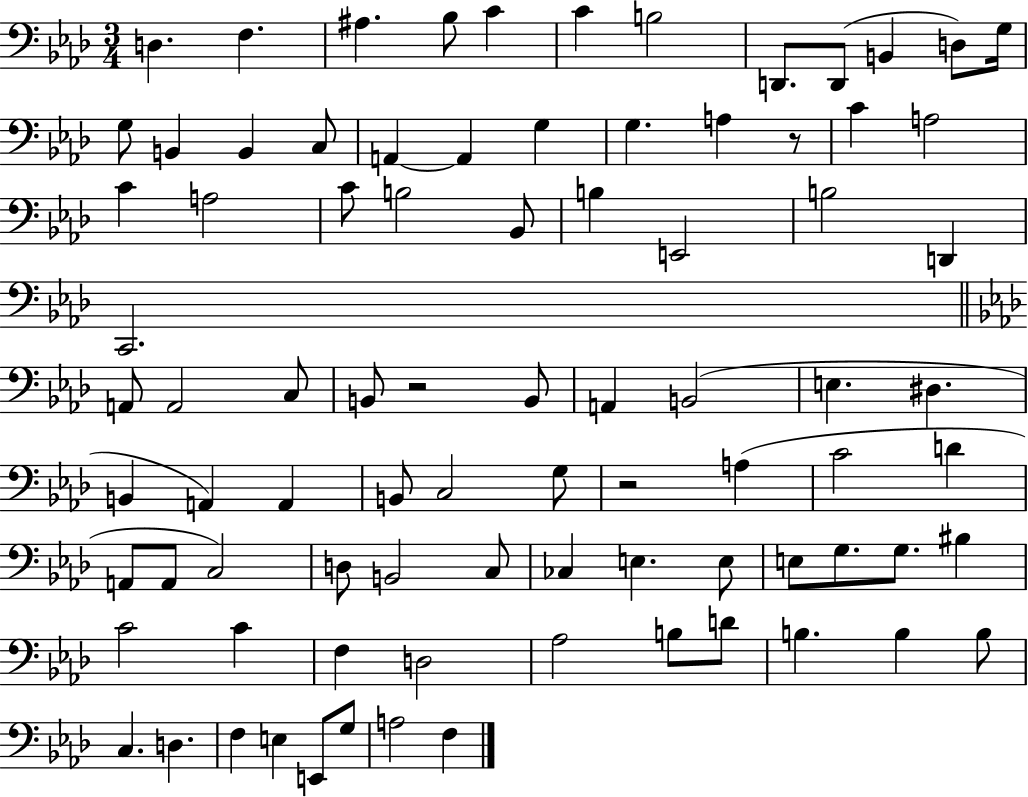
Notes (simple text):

D3/q. F3/q. A#3/q. Bb3/e C4/q C4/q B3/h D2/e. D2/e B2/q D3/e G3/s G3/e B2/q B2/q C3/e A2/q A2/q G3/q G3/q. A3/q R/e C4/q A3/h C4/q A3/h C4/e B3/h Bb2/e B3/q E2/h B3/h D2/q C2/h. A2/e A2/h C3/e B2/e R/h B2/e A2/q B2/h E3/q. D#3/q. B2/q A2/q A2/q B2/e C3/h G3/e R/h A3/q C4/h D4/q A2/e A2/e C3/h D3/e B2/h C3/e Cb3/q E3/q. E3/e E3/e G3/e. G3/e. B#3/q C4/h C4/q F3/q D3/h Ab3/h B3/e D4/e B3/q. B3/q B3/e C3/q. D3/q. F3/q E3/q E2/e G3/e A3/h F3/q